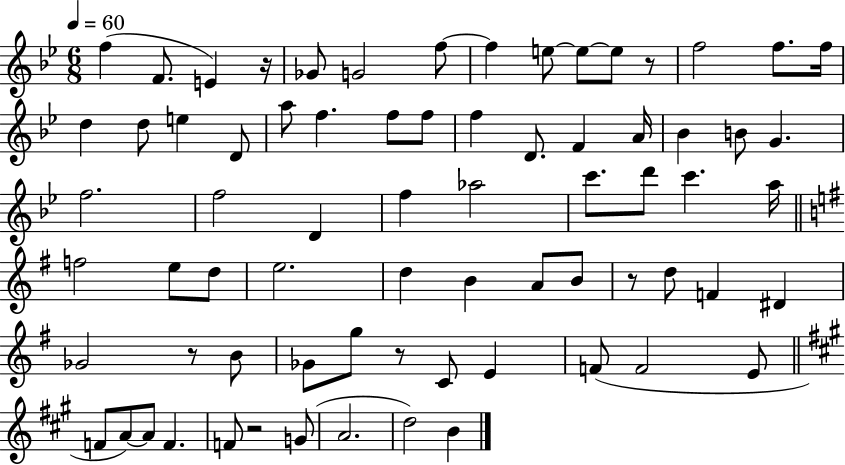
F5/q F4/e. E4/q R/s Gb4/e G4/h F5/e F5/q E5/e E5/e E5/e R/e F5/h F5/e. F5/s D5/q D5/e E5/q D4/e A5/e F5/q. F5/e F5/e F5/q D4/e. F4/q A4/s Bb4/q B4/e G4/q. F5/h. F5/h D4/q F5/q Ab5/h C6/e. D6/e C6/q. A5/s F5/h E5/e D5/e E5/h. D5/q B4/q A4/e B4/e R/e D5/e F4/q D#4/q Gb4/h R/e B4/e Gb4/e G5/e R/e C4/e E4/q F4/e F4/h E4/e F4/e A4/e A4/e F4/q. F4/e R/h G4/e A4/h. D5/h B4/q